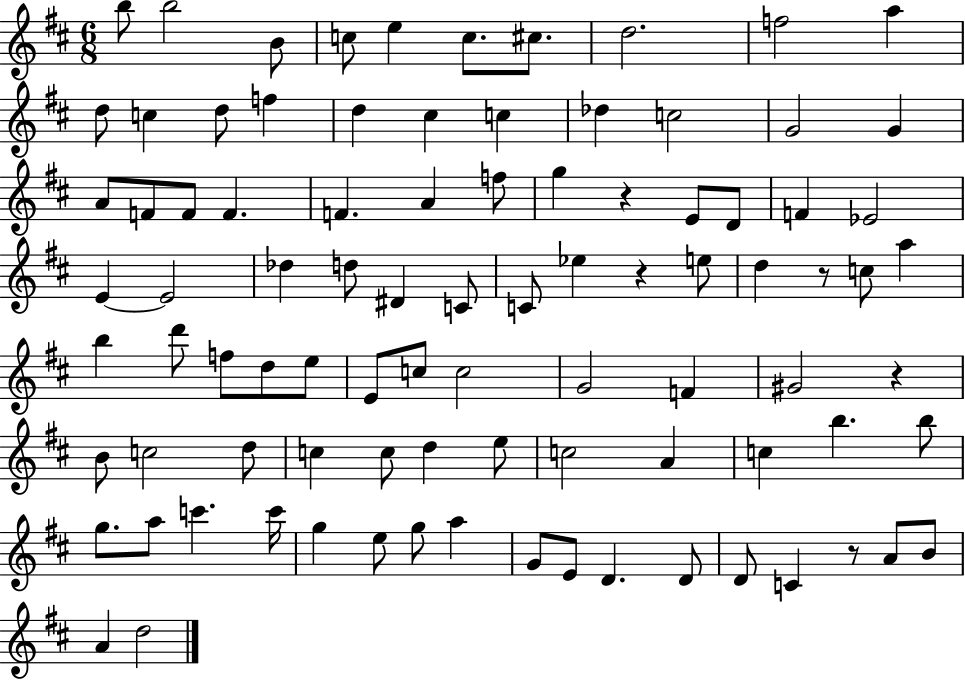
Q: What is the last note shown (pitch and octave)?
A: D5